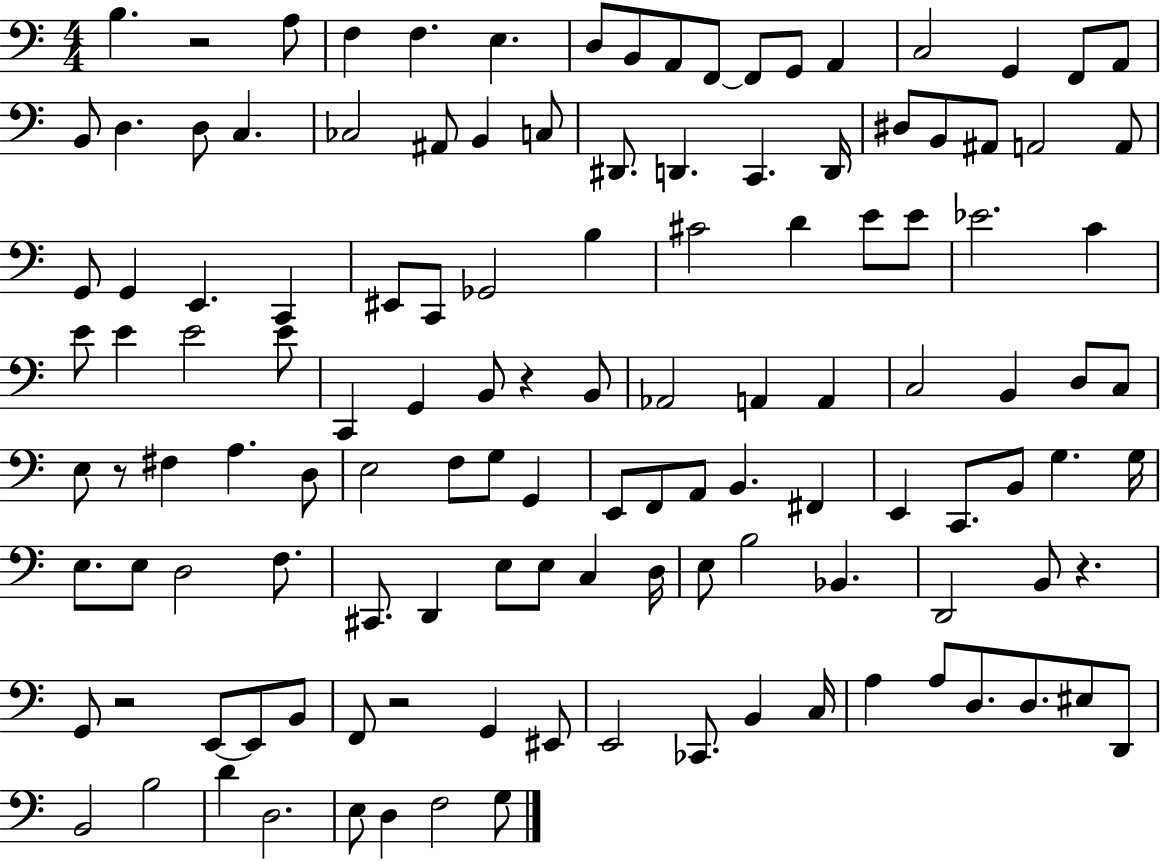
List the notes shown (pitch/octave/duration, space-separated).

B3/q. R/h A3/e F3/q F3/q. E3/q. D3/e B2/e A2/e F2/e F2/e G2/e A2/q C3/h G2/q F2/e A2/e B2/e D3/q. D3/e C3/q. Cb3/h A#2/e B2/q C3/e D#2/e. D2/q. C2/q. D2/s D#3/e B2/e A#2/e A2/h A2/e G2/e G2/q E2/q. C2/q E#2/e C2/e Gb2/h B3/q C#4/h D4/q E4/e E4/e Eb4/h. C4/q E4/e E4/q E4/h E4/e C2/q G2/q B2/e R/q B2/e Ab2/h A2/q A2/q C3/h B2/q D3/e C3/e E3/e R/e F#3/q A3/q. D3/e E3/h F3/e G3/e G2/q E2/e F2/e A2/e B2/q. F#2/q E2/q C2/e. B2/e G3/q. G3/s E3/e. E3/e D3/h F3/e. C#2/e. D2/q E3/e E3/e C3/q D3/s E3/e B3/h Bb2/q. D2/h B2/e R/q. G2/e R/h E2/e E2/e B2/e F2/e R/h G2/q E#2/e E2/h Cb2/e. B2/q C3/s A3/q A3/e D3/e. D3/e. E#3/e D2/e B2/h B3/h D4/q D3/h. E3/e D3/q F3/h G3/e